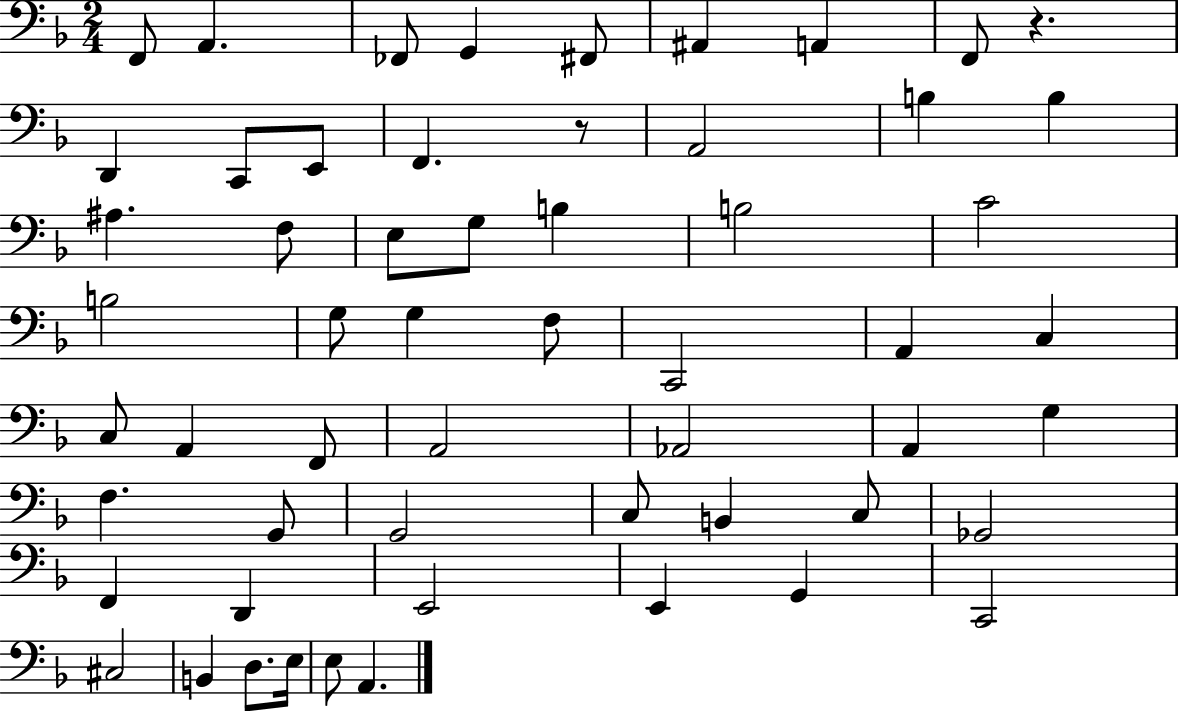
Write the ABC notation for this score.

X:1
T:
M:2/4
L:1/8
K:F clef=bass
F,, A,,3 | _F,, G,,2 ^F,, | ^A,,2 =A,,2 | F,, z3 |
D,,2 C,, E,, | F,,3 z | A,,4 | =B,2 =B,2 |
^A,3 F, | E, G, =B,2 | =B,4 | C4 |
=B,4 | G, G,2 F, | C,,4 | A,,2 C,2 |
C, A,,2 F,, | A,,4 | _A,,4 | A,,2 G,2 |
F,3 G,, | G,,4 | C, =B,,2 C, | _G,,4 |
F,,2 D,,2 | E,,4 | E,,2 G,,2 | C,,4 |
^C,4 | =B,,2 D,3/2 E,/2 | E, A,,3 |]